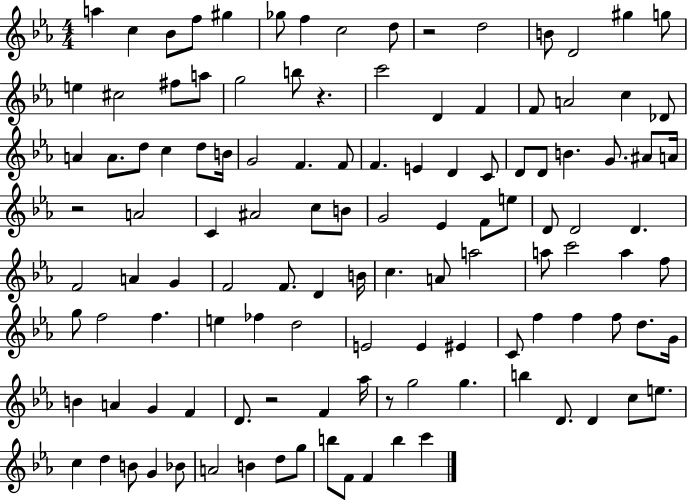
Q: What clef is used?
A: treble